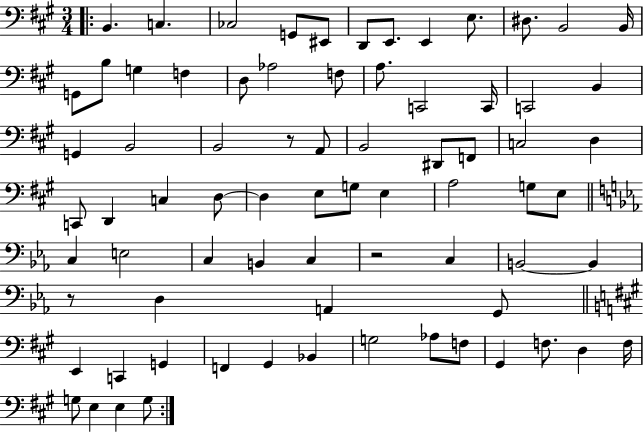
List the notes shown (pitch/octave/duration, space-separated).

B2/q. C3/q. Cb3/h G2/e E#2/e D2/e E2/e. E2/q E3/e. D#3/e. B2/h B2/s G2/e B3/e G3/q F3/q D3/e Ab3/h F3/e A3/e. C2/h C2/s C2/h B2/q G2/q B2/h B2/h R/e A2/e B2/h D#2/e F2/e C3/h D3/q C2/e D2/q C3/q D3/e D3/q E3/e G3/e E3/q A3/h G3/e E3/e C3/q E3/h C3/q B2/q C3/q R/h C3/q B2/h B2/q R/e D3/q A2/q G2/e E2/q C2/q G2/q F2/q G#2/q Bb2/q G3/h Ab3/e F3/e G#2/q F3/e. D3/q F3/s G3/e E3/q E3/q G3/e